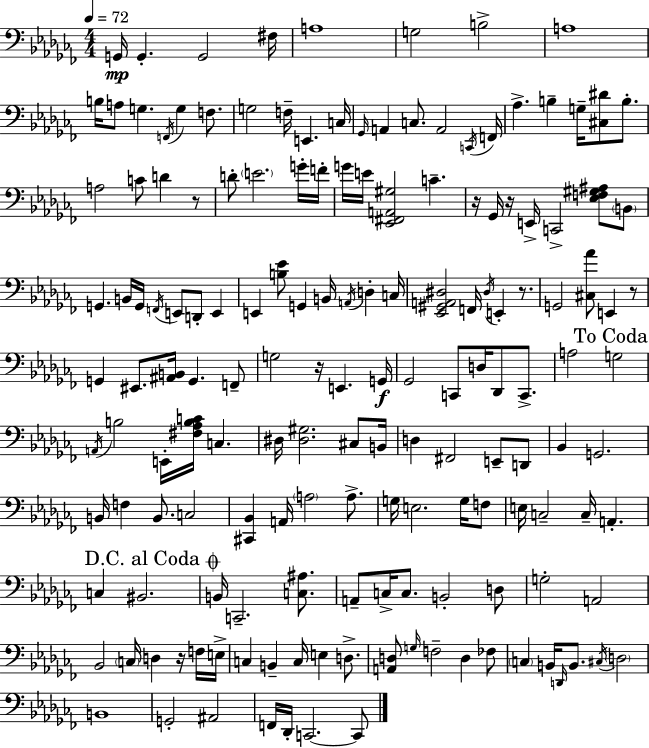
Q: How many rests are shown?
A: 7